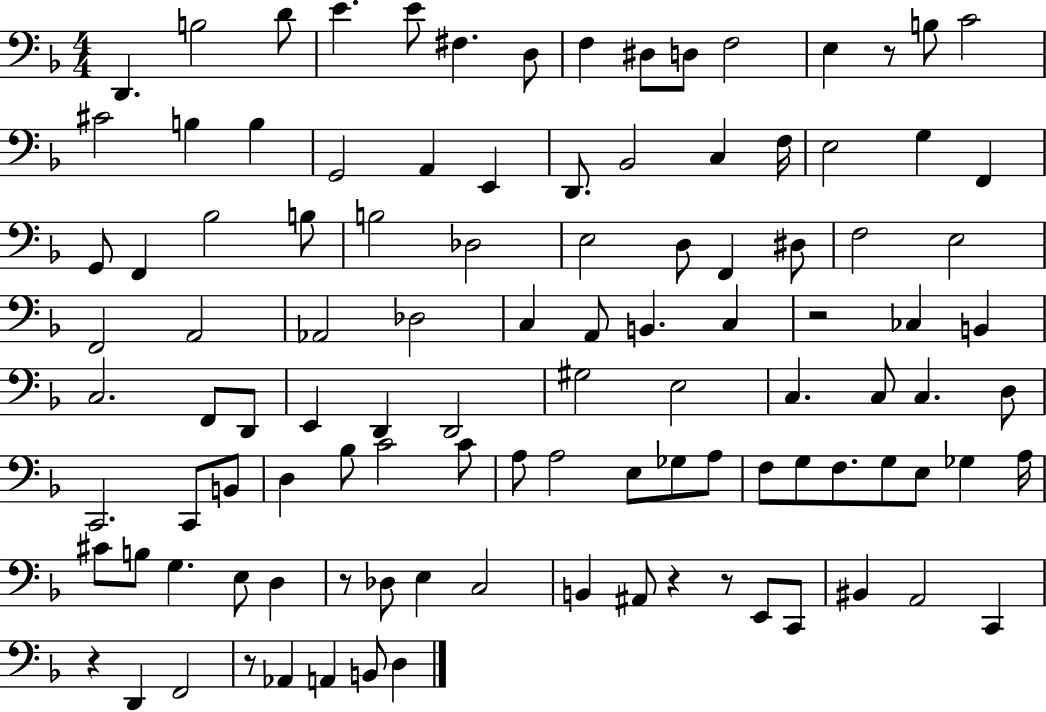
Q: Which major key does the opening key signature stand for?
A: F major